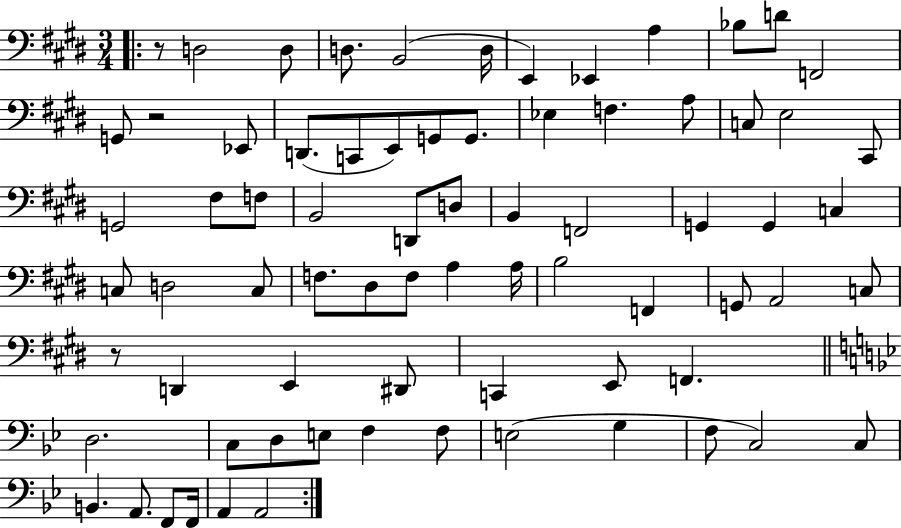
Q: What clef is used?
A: bass